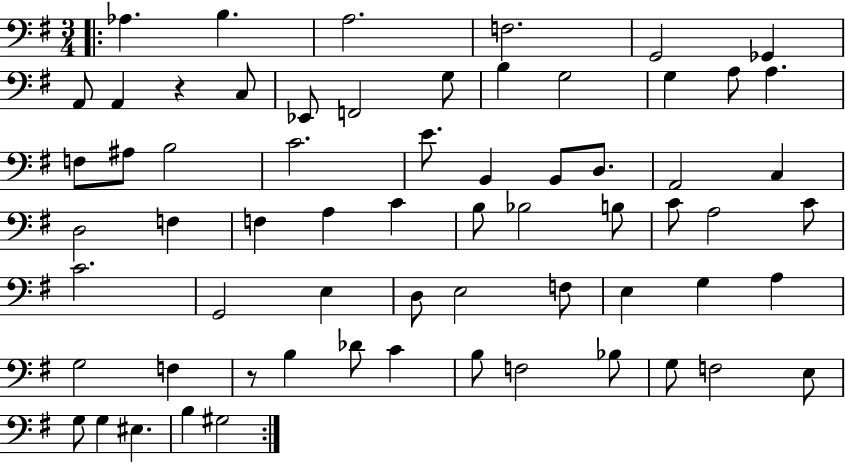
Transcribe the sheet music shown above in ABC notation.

X:1
T:
M:3/4
L:1/8
K:G clef=bass
|: _A,3 B,3 | A,6 | =F,6 | G,,4 _G,,2 |
A,, A,,2 z2 C, | _E,, =F,,4 G, | B,2 G,4 | G,2 A, A,3 |
=F, ^A, B,4 | C6 | E3/2 B,,2 B,, D,3/2 | A,,4 C,2 |
D,4 =F,2 | =F,2 A,2 C2 | B, _B,4 =B, | C A,4 C |
C6 | G,,4 E,2 | D, E,4 =F, | E,2 G,2 A,2 |
G,4 =F,2 | z B,2 _D C2 | B, =F,4 _B, | G, =F,4 E, |
G, G,2 ^E,3 | B,2 ^G,4 :|